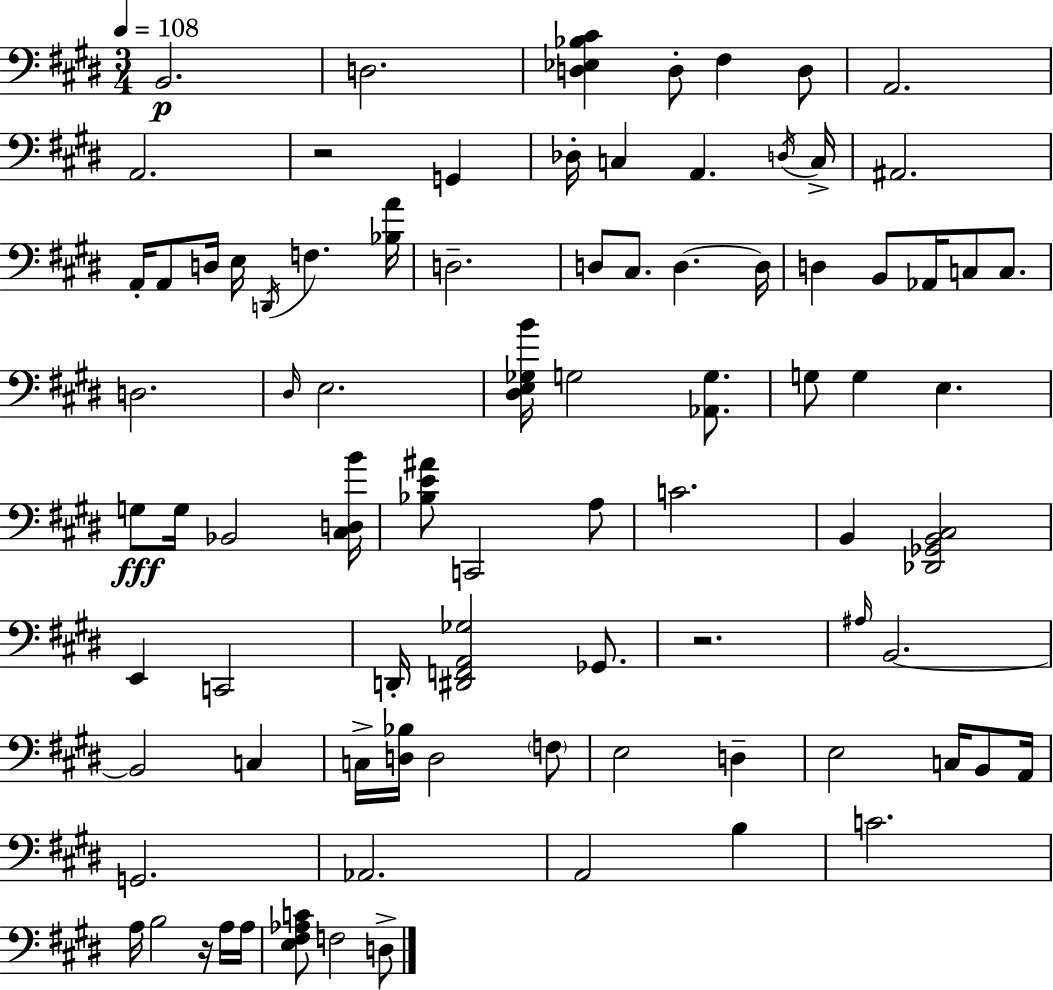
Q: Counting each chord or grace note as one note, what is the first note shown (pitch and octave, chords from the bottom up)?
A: B2